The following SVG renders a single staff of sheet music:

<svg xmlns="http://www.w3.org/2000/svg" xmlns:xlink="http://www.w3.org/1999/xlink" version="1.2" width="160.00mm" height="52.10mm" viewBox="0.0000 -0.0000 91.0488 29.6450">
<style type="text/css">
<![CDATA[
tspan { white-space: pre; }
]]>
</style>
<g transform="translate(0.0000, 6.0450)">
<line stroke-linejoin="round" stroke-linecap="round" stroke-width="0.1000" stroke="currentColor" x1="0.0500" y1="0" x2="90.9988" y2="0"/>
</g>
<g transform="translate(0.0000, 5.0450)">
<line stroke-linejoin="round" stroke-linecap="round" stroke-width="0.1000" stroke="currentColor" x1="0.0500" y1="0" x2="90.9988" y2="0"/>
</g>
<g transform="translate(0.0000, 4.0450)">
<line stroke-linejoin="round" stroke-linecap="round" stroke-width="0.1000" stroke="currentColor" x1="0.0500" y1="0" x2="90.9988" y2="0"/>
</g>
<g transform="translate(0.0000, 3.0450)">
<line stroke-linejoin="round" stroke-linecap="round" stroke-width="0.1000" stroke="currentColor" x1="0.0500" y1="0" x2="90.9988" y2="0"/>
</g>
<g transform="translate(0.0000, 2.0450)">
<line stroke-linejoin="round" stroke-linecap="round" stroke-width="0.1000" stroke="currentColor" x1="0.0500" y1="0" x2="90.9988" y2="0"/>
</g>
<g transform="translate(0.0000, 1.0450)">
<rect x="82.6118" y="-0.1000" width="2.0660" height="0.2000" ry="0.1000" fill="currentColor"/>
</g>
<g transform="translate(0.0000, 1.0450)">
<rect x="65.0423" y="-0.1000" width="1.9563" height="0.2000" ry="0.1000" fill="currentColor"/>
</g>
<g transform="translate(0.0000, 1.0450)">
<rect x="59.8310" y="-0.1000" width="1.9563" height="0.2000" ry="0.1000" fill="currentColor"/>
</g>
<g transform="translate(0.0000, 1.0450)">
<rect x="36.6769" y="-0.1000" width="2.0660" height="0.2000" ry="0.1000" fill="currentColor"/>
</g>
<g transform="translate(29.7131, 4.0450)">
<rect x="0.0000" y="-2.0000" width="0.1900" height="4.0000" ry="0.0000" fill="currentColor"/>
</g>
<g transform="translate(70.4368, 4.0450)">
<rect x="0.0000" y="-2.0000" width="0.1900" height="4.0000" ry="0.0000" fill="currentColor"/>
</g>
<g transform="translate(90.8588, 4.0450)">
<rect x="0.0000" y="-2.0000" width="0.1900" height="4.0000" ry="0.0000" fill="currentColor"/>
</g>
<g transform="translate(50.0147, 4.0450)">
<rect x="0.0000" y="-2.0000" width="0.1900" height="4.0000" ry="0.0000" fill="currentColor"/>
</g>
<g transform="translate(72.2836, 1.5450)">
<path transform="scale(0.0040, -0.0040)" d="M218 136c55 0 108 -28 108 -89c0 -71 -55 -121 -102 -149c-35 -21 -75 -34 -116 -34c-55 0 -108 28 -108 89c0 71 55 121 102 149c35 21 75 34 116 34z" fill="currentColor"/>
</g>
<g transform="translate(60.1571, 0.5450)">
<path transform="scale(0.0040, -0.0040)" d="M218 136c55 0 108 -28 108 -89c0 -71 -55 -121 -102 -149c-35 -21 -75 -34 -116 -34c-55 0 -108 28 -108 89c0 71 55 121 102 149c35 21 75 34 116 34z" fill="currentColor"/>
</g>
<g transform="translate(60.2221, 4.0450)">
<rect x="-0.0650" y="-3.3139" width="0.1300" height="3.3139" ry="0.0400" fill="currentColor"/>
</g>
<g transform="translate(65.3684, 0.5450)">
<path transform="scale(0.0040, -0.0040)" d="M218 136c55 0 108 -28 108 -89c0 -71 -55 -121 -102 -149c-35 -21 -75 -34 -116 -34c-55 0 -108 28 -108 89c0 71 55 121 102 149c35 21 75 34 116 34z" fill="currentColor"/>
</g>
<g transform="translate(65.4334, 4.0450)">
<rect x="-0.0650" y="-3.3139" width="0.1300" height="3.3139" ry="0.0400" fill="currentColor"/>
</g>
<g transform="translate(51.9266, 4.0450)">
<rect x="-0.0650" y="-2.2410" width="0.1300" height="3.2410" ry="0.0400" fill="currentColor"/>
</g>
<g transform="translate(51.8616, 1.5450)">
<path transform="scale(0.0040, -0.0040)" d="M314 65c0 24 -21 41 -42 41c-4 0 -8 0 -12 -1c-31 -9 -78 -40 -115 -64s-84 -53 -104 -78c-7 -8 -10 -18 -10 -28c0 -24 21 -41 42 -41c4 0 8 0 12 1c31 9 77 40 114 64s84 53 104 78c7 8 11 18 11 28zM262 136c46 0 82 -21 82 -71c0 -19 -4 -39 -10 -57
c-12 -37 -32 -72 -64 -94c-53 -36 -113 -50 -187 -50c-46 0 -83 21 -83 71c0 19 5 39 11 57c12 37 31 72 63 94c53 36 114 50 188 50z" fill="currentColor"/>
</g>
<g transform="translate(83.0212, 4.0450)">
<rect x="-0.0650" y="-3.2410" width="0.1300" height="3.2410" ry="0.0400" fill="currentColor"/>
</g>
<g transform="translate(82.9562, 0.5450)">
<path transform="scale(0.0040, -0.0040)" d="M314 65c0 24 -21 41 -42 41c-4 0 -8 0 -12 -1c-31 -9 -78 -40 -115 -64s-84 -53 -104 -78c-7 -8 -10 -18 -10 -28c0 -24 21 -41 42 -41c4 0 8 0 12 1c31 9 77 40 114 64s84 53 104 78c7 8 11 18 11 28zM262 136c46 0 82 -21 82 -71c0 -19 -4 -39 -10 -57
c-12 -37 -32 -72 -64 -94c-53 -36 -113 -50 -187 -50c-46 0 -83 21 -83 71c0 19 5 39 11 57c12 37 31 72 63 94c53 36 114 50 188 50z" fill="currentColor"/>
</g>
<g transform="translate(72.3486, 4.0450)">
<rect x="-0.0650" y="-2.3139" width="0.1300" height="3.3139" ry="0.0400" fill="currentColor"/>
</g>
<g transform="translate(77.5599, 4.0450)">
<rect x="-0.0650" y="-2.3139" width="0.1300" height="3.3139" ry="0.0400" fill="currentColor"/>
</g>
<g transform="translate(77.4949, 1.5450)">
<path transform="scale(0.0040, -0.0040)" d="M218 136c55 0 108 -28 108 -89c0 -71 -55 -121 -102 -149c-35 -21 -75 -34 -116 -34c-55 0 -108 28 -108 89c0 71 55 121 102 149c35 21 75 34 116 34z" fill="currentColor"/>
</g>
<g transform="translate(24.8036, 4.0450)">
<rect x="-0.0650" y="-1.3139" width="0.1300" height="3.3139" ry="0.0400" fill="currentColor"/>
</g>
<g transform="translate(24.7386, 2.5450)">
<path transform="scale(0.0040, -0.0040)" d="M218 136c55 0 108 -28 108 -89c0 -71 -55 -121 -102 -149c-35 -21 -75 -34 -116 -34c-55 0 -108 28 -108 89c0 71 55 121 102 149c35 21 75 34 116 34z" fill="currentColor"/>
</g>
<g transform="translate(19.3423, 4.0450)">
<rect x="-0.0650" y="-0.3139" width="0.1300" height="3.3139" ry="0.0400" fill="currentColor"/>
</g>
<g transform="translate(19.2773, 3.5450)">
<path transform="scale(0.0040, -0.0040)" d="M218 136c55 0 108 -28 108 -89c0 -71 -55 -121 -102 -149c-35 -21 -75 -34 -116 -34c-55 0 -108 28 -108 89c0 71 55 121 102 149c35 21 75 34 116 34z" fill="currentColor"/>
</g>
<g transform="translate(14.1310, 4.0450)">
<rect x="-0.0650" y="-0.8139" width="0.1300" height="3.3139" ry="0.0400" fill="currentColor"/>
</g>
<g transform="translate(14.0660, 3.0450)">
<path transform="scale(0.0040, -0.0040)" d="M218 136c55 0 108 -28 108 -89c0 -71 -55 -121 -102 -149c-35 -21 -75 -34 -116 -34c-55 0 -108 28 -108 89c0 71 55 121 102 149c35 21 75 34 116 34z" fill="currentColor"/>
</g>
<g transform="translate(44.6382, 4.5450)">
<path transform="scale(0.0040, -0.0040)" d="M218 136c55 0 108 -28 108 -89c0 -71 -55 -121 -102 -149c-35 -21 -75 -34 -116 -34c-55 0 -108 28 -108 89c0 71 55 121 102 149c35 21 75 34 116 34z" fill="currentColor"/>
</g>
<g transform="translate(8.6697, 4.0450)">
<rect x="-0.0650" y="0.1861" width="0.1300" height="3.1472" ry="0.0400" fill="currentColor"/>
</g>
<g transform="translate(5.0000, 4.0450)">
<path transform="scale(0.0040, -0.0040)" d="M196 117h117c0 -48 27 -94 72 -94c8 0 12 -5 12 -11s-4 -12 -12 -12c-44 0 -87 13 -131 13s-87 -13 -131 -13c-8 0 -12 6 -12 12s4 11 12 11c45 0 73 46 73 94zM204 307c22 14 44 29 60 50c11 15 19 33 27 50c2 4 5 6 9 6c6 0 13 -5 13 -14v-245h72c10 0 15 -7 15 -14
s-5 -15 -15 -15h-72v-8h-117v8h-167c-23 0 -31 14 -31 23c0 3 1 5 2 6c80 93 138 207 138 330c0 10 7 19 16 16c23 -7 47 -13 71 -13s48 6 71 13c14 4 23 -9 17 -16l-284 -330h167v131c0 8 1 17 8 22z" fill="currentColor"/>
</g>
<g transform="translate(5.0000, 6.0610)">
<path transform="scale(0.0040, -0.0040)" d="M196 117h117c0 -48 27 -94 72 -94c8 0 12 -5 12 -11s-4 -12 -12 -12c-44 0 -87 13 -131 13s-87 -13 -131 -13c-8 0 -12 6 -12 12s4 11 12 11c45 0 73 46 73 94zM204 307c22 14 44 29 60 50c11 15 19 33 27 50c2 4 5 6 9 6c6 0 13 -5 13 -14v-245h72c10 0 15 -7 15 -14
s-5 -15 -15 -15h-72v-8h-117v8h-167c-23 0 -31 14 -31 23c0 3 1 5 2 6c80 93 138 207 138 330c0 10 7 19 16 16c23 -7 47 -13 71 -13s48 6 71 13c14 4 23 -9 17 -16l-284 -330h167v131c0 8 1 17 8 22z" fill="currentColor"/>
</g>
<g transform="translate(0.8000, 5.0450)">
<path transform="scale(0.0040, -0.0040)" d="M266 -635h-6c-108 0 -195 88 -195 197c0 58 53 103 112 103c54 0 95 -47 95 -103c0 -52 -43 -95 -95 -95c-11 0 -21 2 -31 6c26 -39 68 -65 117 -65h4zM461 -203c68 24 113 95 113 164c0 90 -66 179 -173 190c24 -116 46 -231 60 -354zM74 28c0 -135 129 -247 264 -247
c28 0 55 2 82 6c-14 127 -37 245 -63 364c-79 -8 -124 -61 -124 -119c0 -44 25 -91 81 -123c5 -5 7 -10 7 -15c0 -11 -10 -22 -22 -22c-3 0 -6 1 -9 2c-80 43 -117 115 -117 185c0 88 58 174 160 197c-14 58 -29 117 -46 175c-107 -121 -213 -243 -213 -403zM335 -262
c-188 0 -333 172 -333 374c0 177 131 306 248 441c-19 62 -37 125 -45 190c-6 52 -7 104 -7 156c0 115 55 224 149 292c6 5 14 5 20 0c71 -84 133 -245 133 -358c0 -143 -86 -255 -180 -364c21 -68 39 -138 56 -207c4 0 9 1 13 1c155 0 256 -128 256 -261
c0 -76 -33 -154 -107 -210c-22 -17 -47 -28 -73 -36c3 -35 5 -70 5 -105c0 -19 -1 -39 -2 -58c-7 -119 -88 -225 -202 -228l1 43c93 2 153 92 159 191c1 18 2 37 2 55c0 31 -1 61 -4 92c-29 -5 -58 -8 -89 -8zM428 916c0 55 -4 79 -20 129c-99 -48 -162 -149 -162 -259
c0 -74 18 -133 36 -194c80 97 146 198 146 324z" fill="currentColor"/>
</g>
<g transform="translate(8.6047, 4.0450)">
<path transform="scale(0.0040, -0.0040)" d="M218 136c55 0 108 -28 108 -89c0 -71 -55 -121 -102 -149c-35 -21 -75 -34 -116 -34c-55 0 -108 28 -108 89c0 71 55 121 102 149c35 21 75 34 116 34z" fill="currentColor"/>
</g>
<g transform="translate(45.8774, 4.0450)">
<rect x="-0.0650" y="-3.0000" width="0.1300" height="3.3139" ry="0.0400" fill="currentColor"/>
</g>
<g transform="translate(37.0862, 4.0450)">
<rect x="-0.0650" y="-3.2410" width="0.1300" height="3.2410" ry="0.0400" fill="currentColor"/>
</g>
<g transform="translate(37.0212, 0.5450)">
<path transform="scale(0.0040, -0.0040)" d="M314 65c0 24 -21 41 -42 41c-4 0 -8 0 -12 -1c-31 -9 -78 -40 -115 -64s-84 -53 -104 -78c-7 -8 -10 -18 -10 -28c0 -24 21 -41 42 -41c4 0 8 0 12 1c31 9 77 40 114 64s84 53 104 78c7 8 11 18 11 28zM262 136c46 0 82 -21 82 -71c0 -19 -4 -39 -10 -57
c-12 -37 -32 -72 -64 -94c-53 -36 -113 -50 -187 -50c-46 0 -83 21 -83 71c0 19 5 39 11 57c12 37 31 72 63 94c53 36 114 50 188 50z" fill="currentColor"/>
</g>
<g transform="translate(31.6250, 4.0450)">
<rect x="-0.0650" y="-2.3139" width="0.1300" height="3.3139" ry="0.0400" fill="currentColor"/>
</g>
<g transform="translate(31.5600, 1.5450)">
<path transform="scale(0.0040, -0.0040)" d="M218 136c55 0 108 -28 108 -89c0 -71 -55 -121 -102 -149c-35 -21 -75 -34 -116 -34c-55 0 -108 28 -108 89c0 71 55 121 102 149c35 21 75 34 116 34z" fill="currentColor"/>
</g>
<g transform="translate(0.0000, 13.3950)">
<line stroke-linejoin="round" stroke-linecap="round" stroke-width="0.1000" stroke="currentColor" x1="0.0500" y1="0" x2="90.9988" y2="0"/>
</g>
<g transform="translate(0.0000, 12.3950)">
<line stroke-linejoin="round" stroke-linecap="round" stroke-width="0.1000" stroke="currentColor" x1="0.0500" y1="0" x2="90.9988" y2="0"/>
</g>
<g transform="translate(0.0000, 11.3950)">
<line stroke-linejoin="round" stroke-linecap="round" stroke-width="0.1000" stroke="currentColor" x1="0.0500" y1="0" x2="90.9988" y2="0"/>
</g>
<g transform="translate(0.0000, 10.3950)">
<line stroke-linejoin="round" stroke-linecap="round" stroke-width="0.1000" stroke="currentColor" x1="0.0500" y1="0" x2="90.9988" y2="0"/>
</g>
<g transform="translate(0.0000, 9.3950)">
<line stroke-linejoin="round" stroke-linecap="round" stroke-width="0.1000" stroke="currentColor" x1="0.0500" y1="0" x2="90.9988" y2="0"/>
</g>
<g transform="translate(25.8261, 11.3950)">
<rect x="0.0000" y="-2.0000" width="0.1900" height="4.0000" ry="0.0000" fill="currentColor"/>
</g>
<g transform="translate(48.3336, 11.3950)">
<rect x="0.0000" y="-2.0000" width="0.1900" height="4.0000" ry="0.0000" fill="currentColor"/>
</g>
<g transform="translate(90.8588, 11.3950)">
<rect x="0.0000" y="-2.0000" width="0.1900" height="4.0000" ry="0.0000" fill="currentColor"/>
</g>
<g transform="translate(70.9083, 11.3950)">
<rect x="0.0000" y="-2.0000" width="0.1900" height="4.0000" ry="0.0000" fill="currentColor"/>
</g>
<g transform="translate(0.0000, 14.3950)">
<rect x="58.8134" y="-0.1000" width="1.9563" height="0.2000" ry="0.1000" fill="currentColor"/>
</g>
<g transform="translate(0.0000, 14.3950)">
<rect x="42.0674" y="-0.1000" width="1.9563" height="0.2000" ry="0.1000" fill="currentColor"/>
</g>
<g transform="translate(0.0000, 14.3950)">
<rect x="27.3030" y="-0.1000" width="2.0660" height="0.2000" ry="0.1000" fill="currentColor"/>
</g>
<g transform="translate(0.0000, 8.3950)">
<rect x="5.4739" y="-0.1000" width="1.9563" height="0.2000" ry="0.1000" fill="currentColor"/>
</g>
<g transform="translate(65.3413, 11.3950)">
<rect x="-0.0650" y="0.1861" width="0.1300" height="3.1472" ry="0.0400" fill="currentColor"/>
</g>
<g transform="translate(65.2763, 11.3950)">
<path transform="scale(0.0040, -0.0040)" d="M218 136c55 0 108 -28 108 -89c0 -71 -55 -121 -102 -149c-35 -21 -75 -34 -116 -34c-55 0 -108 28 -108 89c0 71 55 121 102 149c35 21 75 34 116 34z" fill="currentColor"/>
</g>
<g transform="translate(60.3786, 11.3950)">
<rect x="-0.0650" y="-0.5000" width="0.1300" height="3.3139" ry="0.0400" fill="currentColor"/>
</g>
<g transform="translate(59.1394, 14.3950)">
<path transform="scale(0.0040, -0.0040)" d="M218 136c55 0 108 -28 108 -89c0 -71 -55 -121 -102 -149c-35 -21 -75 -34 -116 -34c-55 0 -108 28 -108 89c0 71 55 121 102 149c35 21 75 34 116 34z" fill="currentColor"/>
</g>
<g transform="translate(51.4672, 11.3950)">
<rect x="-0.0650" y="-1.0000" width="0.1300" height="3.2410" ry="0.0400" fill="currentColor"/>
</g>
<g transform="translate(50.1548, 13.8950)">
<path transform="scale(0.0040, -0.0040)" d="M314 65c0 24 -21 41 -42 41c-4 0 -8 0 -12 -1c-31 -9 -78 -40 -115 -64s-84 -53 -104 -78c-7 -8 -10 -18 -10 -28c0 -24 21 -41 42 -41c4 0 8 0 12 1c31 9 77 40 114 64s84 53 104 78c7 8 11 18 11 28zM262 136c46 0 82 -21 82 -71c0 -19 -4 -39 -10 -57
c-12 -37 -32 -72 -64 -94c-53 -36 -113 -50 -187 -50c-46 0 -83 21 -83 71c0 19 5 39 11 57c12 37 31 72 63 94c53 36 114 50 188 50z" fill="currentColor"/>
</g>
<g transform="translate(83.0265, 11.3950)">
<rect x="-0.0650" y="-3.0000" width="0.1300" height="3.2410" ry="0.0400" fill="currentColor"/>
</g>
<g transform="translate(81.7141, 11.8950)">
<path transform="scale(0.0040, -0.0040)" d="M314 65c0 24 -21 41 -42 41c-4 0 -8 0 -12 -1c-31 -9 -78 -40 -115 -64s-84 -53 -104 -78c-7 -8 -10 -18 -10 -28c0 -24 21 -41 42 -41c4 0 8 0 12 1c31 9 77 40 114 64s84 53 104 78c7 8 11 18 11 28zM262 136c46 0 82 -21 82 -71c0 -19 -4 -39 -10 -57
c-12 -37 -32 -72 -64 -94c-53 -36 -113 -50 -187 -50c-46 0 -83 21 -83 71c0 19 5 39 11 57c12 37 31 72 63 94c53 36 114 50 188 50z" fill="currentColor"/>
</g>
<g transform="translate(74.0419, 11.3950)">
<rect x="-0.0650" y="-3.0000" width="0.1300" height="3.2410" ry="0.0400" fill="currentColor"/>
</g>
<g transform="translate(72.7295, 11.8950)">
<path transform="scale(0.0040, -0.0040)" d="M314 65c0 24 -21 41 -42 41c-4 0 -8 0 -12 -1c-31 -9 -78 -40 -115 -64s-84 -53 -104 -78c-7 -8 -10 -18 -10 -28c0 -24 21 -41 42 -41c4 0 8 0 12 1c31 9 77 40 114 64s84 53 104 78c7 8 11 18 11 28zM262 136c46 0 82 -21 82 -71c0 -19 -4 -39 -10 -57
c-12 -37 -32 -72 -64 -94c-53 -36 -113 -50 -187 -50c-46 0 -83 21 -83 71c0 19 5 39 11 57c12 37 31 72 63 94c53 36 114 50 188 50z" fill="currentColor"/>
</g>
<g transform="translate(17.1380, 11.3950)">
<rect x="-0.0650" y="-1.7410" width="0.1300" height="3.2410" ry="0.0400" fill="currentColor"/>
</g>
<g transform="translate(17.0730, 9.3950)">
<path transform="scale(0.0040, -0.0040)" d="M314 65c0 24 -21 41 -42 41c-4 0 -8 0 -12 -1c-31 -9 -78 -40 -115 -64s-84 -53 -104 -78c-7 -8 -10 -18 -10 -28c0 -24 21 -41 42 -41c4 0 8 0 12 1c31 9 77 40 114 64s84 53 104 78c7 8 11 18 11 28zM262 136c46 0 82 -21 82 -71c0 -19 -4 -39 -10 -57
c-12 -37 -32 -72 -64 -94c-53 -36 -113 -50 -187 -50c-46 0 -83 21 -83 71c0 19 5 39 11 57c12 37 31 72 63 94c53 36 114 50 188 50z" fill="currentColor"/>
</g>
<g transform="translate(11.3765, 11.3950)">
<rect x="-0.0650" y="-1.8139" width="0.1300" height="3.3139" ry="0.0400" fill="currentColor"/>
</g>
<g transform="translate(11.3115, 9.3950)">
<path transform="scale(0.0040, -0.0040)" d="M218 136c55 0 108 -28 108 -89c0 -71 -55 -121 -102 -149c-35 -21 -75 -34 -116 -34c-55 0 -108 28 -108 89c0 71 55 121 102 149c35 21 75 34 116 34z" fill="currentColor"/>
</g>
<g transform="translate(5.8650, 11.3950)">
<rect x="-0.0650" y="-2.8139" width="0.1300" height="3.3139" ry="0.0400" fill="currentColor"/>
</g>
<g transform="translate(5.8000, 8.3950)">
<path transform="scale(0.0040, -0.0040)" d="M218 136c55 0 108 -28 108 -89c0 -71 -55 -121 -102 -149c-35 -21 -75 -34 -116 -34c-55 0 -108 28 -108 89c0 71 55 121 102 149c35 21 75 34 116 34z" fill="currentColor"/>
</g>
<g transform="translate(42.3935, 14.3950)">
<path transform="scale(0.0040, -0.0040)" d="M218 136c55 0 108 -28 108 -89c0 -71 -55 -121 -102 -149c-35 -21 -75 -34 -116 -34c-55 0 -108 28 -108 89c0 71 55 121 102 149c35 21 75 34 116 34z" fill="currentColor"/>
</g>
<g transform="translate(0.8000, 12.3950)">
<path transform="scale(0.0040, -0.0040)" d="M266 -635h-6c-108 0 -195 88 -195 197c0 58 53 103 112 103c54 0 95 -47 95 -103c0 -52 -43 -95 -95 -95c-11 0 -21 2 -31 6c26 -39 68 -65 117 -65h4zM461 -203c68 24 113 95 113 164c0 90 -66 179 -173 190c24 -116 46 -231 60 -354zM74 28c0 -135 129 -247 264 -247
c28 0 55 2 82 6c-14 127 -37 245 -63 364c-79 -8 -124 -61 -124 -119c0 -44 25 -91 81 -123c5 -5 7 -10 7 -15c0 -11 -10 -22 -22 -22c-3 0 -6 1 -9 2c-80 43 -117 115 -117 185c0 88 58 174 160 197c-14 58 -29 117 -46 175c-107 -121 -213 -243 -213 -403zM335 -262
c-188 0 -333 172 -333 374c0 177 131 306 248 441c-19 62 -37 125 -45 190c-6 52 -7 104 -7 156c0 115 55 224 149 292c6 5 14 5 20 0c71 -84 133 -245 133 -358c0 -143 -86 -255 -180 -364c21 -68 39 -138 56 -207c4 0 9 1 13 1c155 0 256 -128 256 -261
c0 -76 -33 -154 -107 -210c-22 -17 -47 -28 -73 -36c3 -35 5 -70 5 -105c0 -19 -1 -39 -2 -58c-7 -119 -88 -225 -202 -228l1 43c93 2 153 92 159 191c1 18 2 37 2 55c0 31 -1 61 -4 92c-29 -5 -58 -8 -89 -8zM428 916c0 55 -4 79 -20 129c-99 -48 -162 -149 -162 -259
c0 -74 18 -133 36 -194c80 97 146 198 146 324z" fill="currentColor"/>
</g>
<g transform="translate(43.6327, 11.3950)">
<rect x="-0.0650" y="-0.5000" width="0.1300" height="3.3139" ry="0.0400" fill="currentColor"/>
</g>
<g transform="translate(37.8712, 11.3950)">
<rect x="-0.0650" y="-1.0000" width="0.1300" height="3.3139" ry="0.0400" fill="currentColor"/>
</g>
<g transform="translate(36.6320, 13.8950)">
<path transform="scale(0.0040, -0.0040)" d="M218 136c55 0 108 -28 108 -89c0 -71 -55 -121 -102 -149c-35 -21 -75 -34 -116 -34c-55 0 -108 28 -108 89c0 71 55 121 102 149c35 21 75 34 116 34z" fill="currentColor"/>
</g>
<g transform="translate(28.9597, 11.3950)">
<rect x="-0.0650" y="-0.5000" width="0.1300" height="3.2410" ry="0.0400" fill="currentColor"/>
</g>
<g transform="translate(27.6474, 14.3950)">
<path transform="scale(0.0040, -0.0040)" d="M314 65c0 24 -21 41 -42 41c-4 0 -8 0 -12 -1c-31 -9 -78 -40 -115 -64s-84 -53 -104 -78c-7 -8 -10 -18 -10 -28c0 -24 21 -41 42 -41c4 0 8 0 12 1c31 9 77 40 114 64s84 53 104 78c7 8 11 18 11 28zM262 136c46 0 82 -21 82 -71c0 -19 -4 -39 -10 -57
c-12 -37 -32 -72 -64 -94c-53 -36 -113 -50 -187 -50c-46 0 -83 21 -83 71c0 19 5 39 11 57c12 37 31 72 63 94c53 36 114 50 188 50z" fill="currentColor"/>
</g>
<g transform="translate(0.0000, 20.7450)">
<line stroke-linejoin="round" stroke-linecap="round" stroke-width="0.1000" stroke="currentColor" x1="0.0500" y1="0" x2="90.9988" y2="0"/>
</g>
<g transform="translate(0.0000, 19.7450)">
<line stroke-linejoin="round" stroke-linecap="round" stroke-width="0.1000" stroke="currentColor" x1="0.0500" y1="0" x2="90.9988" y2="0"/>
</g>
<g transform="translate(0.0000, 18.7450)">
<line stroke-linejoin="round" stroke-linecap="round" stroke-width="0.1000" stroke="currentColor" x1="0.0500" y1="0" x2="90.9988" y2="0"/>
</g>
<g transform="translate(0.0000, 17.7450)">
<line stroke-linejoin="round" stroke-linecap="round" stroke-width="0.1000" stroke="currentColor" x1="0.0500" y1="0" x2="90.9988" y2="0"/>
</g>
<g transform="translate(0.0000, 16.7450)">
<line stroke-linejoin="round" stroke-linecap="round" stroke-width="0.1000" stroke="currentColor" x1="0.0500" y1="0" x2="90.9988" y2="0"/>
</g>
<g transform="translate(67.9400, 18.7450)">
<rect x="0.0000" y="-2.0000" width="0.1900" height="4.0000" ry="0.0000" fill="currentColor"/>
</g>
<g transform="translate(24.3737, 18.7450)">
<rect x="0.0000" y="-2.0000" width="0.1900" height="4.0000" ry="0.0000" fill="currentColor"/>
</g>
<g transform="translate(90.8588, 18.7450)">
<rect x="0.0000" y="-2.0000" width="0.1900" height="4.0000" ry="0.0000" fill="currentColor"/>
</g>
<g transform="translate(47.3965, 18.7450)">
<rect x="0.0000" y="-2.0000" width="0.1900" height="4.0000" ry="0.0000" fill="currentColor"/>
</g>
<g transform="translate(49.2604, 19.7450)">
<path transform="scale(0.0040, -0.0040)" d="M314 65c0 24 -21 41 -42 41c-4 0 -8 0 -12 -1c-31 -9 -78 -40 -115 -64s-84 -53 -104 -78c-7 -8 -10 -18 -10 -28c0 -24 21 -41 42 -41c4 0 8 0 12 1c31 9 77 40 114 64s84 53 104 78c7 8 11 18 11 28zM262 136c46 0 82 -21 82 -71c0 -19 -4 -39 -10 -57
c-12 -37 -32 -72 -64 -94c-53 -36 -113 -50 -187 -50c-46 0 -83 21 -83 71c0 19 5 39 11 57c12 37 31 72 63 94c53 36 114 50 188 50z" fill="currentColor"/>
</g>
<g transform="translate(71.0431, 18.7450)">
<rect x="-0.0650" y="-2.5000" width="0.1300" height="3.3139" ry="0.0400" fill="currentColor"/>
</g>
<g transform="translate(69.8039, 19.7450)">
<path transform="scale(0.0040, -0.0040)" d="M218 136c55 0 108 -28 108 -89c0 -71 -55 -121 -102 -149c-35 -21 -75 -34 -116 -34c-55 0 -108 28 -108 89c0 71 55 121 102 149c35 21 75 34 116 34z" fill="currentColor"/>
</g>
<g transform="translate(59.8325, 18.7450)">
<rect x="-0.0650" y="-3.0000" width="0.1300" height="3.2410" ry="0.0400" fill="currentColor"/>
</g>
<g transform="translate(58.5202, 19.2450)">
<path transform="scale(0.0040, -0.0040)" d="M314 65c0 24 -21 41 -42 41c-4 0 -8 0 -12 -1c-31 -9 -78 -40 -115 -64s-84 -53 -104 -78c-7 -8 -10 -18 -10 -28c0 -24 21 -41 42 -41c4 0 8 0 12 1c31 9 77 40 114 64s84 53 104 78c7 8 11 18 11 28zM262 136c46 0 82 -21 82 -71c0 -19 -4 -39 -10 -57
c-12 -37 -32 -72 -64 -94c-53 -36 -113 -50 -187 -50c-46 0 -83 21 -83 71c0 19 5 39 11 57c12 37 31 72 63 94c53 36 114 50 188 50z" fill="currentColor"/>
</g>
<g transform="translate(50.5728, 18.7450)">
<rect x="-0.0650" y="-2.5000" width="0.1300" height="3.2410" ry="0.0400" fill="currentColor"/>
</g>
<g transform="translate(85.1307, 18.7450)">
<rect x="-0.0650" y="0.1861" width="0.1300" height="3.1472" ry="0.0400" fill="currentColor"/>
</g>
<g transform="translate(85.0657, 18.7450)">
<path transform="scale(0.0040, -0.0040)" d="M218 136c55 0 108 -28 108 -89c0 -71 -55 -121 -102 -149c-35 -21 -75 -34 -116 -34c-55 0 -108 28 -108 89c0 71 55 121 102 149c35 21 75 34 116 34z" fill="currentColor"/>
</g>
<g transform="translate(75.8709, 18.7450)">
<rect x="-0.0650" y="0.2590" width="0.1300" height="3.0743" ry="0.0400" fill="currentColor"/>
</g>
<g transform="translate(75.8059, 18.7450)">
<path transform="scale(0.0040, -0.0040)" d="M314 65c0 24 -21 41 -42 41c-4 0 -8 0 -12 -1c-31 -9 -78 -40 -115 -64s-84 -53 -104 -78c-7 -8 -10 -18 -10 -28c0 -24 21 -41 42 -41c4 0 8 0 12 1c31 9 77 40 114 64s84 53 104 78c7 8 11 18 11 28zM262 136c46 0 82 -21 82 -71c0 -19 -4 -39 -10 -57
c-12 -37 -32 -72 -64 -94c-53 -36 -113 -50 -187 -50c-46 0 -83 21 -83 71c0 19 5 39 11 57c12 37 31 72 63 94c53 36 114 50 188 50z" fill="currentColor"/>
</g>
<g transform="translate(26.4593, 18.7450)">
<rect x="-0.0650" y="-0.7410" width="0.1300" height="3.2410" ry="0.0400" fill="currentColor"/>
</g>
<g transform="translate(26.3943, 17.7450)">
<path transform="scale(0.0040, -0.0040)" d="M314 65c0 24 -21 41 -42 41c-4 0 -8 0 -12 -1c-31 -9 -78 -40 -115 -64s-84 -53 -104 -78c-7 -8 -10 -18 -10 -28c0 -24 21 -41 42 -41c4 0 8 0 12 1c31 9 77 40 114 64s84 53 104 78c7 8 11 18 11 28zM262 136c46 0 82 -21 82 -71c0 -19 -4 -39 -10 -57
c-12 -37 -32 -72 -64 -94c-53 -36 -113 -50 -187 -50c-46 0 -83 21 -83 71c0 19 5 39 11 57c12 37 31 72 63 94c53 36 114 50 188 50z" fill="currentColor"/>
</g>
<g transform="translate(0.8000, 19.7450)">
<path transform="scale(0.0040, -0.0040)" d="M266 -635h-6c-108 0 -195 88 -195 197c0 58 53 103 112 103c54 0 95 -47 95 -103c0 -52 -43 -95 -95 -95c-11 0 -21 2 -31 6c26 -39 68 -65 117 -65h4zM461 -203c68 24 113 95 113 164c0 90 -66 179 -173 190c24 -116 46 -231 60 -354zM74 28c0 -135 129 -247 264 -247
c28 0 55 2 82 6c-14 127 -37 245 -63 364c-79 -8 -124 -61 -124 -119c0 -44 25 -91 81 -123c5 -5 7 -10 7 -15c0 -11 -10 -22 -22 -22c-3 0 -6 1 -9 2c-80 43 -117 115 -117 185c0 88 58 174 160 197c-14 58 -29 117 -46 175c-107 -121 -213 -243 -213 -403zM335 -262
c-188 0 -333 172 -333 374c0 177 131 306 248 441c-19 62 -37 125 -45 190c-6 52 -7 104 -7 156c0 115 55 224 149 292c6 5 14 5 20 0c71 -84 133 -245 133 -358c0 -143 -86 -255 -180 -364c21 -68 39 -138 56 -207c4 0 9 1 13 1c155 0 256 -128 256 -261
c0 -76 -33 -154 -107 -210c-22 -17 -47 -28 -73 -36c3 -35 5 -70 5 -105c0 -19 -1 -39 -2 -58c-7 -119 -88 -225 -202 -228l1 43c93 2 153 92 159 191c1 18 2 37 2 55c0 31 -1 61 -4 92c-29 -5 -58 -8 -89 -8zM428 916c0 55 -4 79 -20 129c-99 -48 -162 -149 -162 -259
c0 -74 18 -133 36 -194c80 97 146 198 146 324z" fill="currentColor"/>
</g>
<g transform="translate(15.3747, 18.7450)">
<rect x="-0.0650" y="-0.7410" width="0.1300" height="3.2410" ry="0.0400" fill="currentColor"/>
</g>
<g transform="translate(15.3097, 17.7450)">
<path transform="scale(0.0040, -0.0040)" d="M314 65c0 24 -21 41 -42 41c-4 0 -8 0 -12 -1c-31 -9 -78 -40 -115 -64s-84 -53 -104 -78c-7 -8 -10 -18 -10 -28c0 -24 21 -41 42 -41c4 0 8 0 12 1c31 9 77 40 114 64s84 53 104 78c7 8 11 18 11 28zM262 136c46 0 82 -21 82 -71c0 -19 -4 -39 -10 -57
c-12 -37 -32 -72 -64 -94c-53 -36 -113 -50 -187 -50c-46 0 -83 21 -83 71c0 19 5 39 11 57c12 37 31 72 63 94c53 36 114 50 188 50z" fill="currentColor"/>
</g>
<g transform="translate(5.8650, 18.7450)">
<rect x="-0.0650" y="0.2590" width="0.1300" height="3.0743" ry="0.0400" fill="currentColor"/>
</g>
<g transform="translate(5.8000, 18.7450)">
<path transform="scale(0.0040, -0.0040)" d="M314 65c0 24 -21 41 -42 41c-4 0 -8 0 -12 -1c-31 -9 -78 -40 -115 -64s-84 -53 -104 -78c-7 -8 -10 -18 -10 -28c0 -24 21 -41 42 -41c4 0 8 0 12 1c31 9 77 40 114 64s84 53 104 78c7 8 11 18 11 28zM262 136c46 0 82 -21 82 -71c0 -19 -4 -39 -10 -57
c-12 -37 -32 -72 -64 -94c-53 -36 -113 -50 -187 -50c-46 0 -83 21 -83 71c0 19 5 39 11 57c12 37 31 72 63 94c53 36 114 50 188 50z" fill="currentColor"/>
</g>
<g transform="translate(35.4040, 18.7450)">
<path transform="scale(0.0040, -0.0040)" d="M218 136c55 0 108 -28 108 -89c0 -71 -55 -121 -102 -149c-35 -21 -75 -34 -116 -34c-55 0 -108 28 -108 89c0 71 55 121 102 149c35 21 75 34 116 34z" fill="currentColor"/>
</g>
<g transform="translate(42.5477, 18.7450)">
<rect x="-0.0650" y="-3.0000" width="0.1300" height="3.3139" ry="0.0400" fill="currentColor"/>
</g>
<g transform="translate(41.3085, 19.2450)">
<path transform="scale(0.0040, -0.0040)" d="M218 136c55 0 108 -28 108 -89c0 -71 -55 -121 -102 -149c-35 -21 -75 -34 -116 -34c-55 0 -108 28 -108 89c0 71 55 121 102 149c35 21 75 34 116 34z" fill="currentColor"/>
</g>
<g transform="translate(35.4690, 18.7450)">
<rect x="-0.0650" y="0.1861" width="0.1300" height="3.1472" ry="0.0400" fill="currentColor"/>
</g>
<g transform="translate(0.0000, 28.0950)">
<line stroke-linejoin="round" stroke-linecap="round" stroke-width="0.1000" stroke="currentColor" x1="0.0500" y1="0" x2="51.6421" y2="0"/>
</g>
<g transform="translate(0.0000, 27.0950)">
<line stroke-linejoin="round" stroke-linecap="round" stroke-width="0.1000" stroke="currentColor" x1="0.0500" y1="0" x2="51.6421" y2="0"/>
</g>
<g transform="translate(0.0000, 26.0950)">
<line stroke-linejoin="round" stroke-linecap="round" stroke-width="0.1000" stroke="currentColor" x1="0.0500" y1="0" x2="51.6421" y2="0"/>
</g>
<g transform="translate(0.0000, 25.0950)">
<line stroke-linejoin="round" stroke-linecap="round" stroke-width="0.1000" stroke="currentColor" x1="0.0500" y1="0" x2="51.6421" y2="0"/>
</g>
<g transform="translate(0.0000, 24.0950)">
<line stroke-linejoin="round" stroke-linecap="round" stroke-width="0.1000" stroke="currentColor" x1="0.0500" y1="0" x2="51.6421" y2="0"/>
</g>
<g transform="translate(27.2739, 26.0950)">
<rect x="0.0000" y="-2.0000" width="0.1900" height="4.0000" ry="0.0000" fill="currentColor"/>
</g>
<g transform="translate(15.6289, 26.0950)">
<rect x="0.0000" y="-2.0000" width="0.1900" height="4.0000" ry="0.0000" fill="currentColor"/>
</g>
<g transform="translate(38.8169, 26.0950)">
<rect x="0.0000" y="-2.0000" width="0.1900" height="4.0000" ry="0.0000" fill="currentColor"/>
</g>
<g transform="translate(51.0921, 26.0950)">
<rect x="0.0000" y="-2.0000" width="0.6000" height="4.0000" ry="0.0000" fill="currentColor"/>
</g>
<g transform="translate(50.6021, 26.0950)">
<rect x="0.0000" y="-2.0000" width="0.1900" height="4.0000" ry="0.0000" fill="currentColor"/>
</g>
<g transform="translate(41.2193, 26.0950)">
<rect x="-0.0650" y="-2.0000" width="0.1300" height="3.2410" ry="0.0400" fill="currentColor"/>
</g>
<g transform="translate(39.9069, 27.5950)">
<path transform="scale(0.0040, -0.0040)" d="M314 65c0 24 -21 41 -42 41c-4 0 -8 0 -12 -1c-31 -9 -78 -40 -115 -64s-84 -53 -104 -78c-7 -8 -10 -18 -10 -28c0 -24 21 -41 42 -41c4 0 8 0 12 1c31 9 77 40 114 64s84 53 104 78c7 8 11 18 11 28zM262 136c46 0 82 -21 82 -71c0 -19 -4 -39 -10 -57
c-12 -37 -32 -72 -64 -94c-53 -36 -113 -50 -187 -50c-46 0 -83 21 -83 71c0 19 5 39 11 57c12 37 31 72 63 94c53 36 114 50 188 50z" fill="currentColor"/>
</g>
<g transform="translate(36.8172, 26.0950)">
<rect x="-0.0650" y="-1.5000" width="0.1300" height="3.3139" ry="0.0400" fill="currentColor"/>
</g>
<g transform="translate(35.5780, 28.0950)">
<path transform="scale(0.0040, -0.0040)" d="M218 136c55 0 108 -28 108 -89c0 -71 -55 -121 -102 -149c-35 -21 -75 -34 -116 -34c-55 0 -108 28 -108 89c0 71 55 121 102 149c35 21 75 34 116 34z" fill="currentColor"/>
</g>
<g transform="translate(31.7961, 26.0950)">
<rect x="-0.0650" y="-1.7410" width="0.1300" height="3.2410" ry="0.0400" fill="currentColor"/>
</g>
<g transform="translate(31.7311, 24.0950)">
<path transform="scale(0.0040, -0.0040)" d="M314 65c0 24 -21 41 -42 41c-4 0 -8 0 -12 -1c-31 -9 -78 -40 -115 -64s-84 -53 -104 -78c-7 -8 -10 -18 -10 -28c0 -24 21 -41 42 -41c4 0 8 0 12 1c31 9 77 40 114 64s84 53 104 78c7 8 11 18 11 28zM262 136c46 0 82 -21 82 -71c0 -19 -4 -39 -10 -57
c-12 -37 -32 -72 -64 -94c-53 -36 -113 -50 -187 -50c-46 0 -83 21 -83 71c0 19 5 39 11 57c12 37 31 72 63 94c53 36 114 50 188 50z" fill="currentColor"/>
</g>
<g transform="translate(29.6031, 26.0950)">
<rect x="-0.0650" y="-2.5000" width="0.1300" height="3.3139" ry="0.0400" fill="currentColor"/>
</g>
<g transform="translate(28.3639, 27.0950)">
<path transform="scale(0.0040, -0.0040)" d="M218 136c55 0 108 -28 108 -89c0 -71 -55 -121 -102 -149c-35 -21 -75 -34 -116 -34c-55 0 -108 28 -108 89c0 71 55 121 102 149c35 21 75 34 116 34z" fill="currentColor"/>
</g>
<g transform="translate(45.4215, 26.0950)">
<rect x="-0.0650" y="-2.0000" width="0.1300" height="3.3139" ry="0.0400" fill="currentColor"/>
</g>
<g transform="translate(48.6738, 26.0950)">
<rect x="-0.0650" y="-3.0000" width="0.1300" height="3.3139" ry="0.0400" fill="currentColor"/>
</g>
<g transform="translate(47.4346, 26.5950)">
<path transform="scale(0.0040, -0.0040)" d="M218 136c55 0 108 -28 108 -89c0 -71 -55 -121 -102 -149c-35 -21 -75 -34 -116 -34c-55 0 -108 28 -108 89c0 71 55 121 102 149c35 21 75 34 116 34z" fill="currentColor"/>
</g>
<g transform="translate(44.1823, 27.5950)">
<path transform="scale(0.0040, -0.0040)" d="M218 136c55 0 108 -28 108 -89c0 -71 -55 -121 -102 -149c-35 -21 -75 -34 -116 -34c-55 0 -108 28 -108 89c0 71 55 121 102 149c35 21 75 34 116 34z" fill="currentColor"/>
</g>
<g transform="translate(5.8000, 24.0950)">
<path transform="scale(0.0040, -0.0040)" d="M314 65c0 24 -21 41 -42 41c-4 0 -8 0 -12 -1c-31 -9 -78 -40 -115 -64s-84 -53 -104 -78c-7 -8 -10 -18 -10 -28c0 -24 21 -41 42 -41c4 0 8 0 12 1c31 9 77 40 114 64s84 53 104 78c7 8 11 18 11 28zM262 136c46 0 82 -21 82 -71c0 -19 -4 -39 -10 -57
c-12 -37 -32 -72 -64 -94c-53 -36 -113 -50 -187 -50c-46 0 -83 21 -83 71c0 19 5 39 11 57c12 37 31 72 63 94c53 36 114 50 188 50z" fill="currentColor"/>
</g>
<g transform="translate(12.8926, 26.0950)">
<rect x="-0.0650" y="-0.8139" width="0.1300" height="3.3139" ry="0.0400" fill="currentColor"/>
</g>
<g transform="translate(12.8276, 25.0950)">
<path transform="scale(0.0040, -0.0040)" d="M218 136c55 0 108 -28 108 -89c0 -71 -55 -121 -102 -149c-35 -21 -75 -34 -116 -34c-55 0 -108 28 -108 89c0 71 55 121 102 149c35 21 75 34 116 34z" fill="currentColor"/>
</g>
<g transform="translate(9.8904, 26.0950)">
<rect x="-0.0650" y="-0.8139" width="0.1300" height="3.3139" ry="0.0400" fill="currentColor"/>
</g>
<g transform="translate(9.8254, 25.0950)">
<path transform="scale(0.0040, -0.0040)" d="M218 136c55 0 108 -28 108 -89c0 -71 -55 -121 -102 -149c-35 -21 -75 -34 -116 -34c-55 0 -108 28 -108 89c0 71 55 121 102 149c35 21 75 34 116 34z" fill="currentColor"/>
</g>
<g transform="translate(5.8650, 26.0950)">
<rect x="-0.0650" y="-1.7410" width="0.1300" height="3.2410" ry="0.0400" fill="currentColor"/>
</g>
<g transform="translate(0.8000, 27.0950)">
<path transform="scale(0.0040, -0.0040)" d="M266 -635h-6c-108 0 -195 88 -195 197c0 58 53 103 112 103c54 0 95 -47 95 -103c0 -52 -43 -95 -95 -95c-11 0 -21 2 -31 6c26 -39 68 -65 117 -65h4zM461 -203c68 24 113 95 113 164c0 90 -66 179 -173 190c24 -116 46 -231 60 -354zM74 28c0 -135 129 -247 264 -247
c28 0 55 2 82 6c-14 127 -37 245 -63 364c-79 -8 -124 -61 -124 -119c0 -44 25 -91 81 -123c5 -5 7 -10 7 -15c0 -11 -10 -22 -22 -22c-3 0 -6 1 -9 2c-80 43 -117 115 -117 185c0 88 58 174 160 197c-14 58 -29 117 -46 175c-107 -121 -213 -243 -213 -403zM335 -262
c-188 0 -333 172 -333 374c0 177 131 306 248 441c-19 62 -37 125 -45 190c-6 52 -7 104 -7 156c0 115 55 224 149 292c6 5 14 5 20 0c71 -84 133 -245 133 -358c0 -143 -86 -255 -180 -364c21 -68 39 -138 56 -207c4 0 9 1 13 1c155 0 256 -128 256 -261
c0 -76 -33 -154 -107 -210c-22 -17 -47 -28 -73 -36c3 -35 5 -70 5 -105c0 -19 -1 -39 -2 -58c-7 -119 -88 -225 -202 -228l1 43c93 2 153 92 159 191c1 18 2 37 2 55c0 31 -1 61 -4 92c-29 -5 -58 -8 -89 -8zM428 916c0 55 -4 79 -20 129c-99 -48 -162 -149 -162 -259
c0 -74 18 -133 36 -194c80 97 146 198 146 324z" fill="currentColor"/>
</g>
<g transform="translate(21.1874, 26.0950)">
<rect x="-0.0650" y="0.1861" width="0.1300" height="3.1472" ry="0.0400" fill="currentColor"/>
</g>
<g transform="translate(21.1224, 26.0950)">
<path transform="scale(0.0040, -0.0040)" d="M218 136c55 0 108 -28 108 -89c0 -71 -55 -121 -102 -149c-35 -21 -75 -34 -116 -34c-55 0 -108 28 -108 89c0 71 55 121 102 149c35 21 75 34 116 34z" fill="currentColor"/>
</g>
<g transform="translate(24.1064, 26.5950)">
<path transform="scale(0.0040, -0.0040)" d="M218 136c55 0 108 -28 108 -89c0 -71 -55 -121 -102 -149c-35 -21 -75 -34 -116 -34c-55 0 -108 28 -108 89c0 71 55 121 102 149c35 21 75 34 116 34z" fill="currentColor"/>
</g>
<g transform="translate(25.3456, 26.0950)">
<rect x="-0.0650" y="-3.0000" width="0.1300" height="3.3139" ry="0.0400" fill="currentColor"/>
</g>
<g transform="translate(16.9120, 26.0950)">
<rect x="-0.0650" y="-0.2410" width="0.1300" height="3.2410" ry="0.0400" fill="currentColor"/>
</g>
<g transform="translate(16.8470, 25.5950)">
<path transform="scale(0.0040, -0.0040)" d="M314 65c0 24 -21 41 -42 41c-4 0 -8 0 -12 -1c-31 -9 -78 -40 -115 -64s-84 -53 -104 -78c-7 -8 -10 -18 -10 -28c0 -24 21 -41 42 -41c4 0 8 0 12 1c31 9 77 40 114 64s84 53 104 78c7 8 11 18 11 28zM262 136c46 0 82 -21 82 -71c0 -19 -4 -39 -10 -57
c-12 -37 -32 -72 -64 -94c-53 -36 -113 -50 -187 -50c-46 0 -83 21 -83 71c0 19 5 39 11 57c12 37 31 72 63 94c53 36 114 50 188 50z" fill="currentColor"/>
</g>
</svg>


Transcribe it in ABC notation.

X:1
T:
M:4/4
L:1/8
K:C
B2 d2 c2 e2 | g2 b4 A2 | g4 b2 b2 | g2 g2 b4 |
a2 f2 f4 | C4 D2 C2 | D4 C2 B2 | A4 A4 |
B4 d4 | d4 B2 A2 | G4 A4 | G2 B4 B2 |
f4 d2 d2 | c4 B2 A2 | G2 f4 E2 | F4 F2 A2 |]